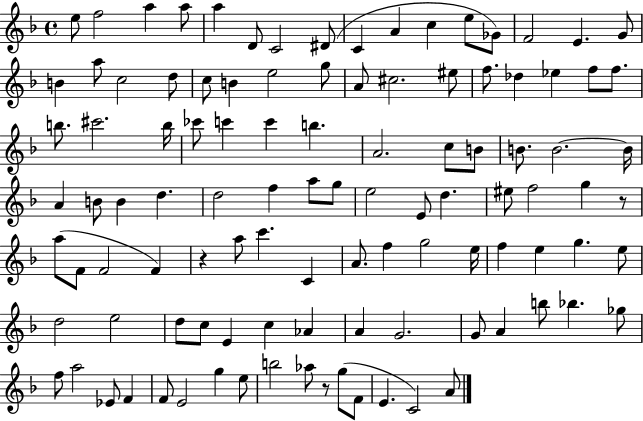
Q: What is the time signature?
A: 4/4